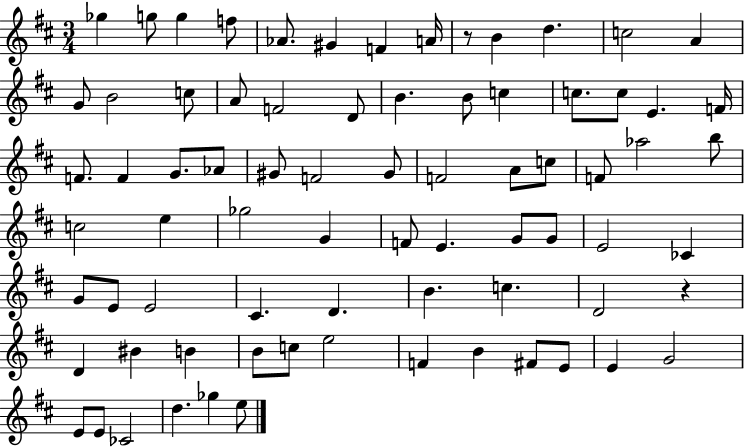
{
  \clef treble
  \numericTimeSignature
  \time 3/4
  \key d \major
  ges''4 g''8 g''4 f''8 | aes'8. gis'4 f'4 a'16 | r8 b'4 d''4. | c''2 a'4 | \break g'8 b'2 c''8 | a'8 f'2 d'8 | b'4. b'8 c''4 | c''8. c''8 e'4. f'16 | \break f'8. f'4 g'8. aes'8 | gis'8 f'2 gis'8 | f'2 a'8 c''8 | f'8 aes''2 b''8 | \break c''2 e''4 | ges''2 g'4 | f'8 e'4. g'8 g'8 | e'2 ces'4 | \break g'8 e'8 e'2 | cis'4. d'4. | b'4. c''4. | d'2 r4 | \break d'4 bis'4 b'4 | b'8 c''8 e''2 | f'4 b'4 fis'8 e'8 | e'4 g'2 | \break e'8 e'8 ces'2 | d''4. ges''4 e''8 | \bar "|."
}